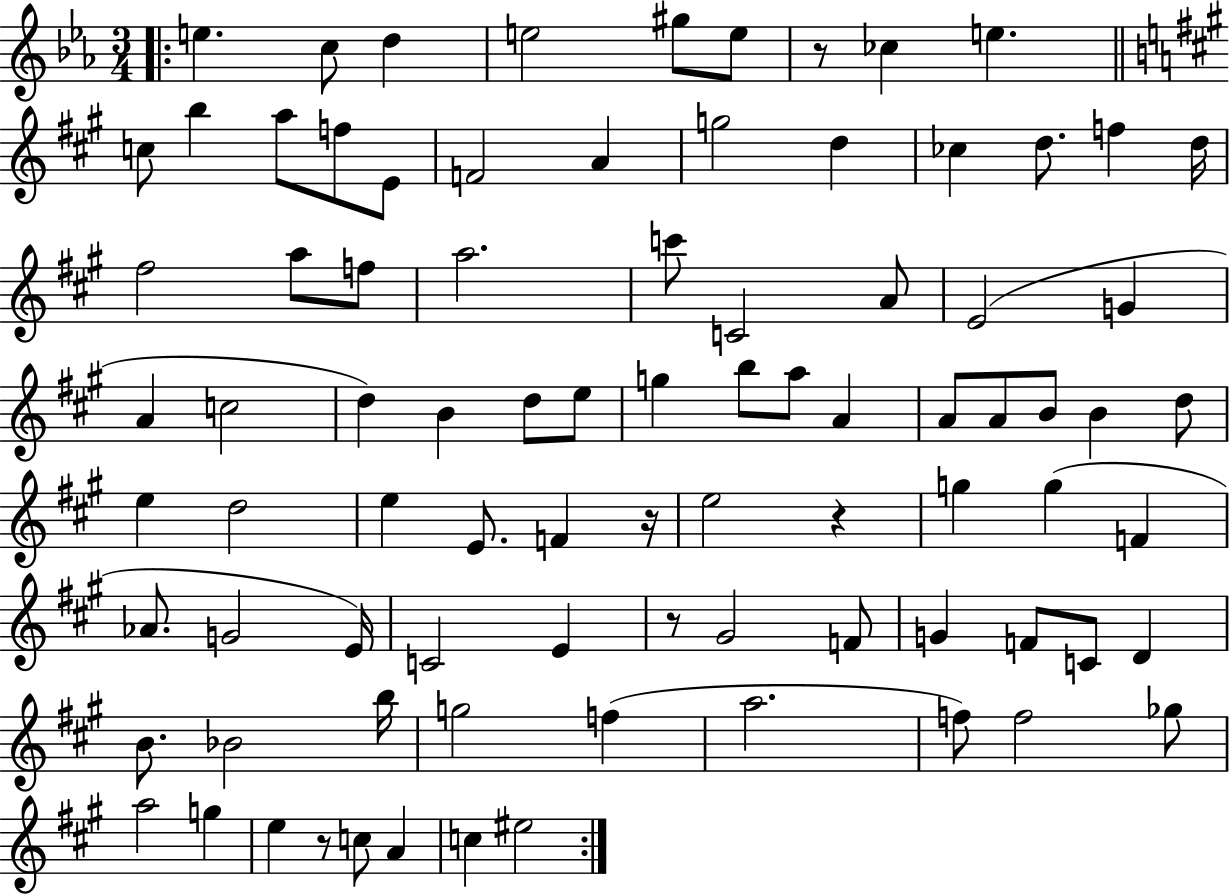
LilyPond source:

{
  \clef treble
  \numericTimeSignature
  \time 3/4
  \key ees \major
  \repeat volta 2 { \bar ".|:" e''4. c''8 d''4 | e''2 gis''8 e''8 | r8 ces''4 e''4. | \bar "||" \break \key a \major c''8 b''4 a''8 f''8 e'8 | f'2 a'4 | g''2 d''4 | ces''4 d''8. f''4 d''16 | \break fis''2 a''8 f''8 | a''2. | c'''8 c'2 a'8 | e'2( g'4 | \break a'4 c''2 | d''4) b'4 d''8 e''8 | g''4 b''8 a''8 a'4 | a'8 a'8 b'8 b'4 d''8 | \break e''4 d''2 | e''4 e'8. f'4 r16 | e''2 r4 | g''4 g''4( f'4 | \break aes'8. g'2 e'16) | c'2 e'4 | r8 gis'2 f'8 | g'4 f'8 c'8 d'4 | \break b'8. bes'2 b''16 | g''2 f''4( | a''2. | f''8) f''2 ges''8 | \break a''2 g''4 | e''4 r8 c''8 a'4 | c''4 eis''2 | }
}